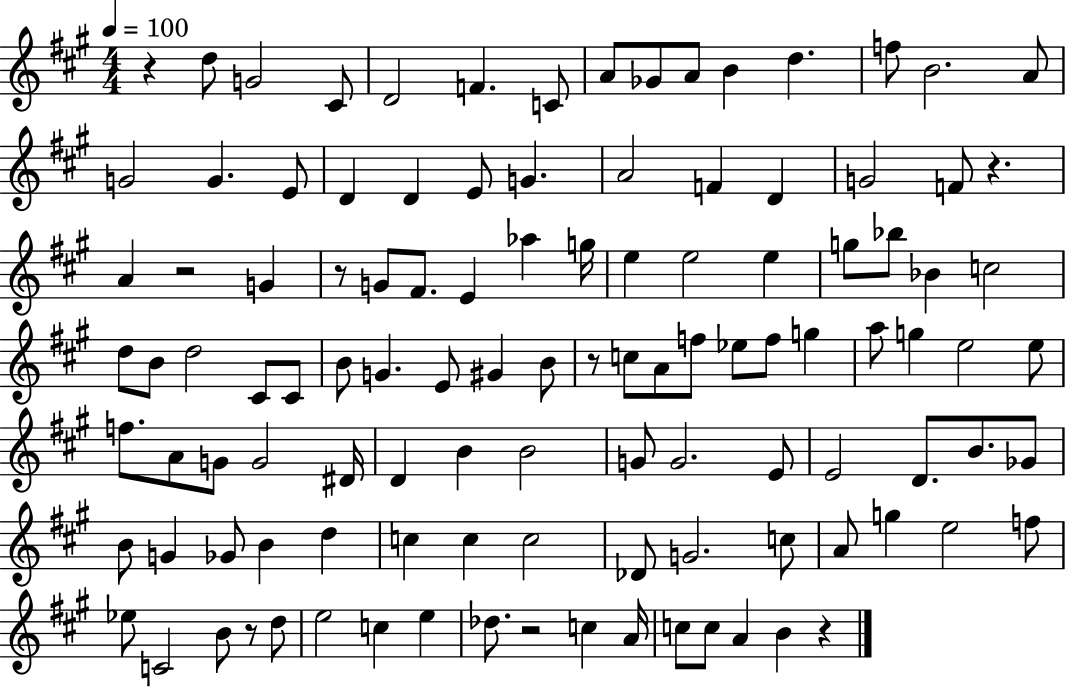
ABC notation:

X:1
T:
M:4/4
L:1/8
Q:1/4=100
K:A
z2 d =G4 C | D4 =F3 =C | A _G A B2 d3 | =f B6 A |
=G4 =G3 E | D2 D2 E =G3 | A4 =F2 D2 | =G4 =F z3 |
A2 z4 =G2 | z =G F3/2 E2 _a2 =g/2 | e2 e4 e2 | =g _b _B2 =c4 |
d B d4 C C | B =G3 E ^G2 B | z =c A =f _e =f =g2 | a =g2 e4 e |
=f3/2 A =G =G4 ^D/2 | D2 B2 B4 | =G =G6 E | E4 D3/2 B3/2 _G |
B =G2 _G B2 d2 | =c2 =c2 =c4 | _D =G6 =c | A =g2 e4 =f |
_e =C4 B z d | e4 =c2 e2 | _d3/2 z4 =c2 A/2 | =c =c A2 B2 z2 |]